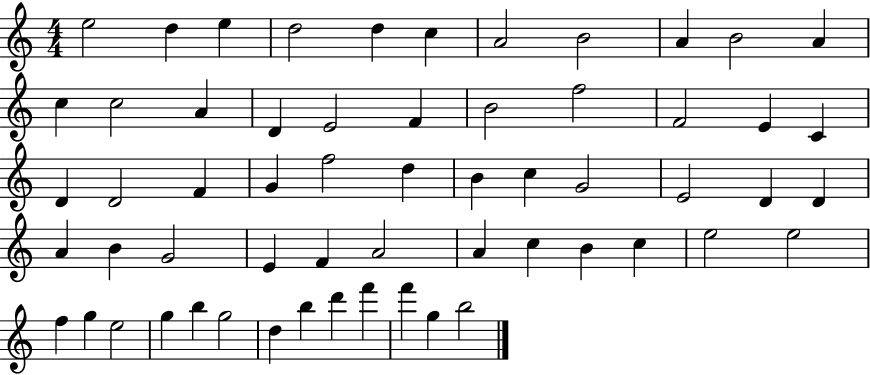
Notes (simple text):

E5/h D5/q E5/q D5/h D5/q C5/q A4/h B4/h A4/q B4/h A4/q C5/q C5/h A4/q D4/q E4/h F4/q B4/h F5/h F4/h E4/q C4/q D4/q D4/h F4/q G4/q F5/h D5/q B4/q C5/q G4/h E4/h D4/q D4/q A4/q B4/q G4/h E4/q F4/q A4/h A4/q C5/q B4/q C5/q E5/h E5/h F5/q G5/q E5/h G5/q B5/q G5/h D5/q B5/q D6/q F6/q F6/q G5/q B5/h